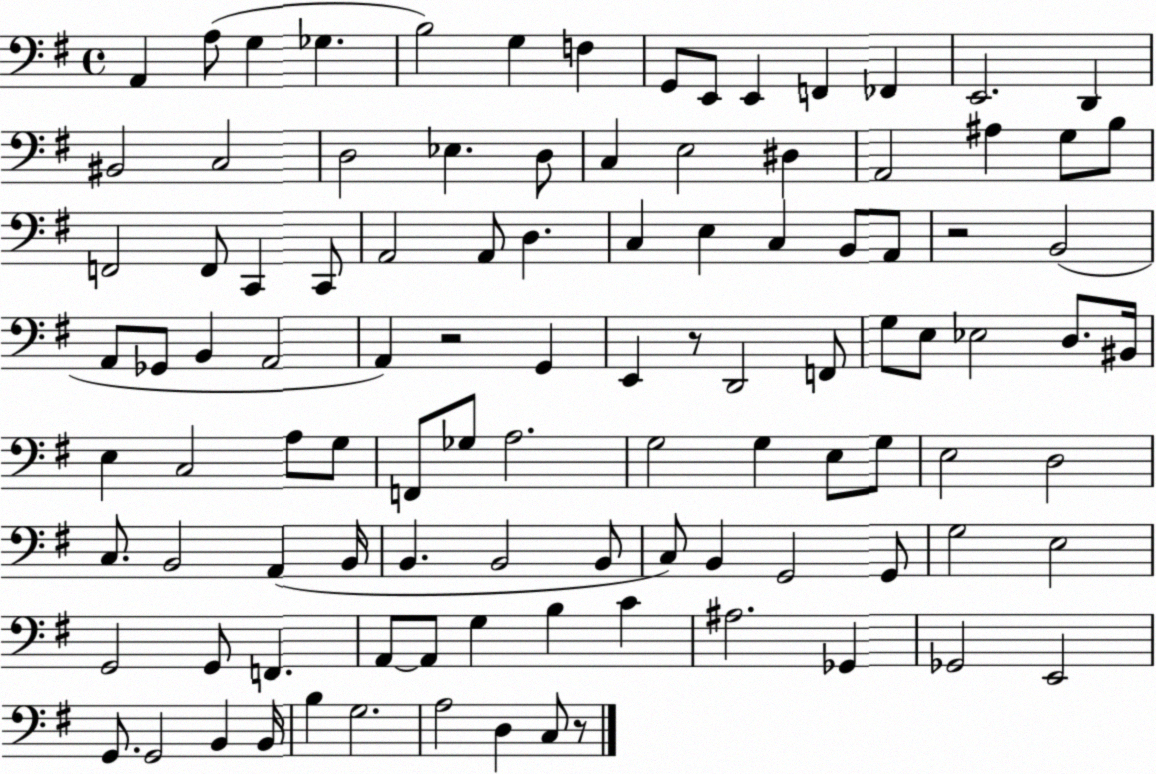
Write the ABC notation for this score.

X:1
T:
M:C
L:1/8
K:G clef=bass
A,,2 (A, G,2 _G,3 | B,4) G,2 =F,2 | G,, E,, E,,2 =F,,2 _F,,2 | E,,6 D,,2 |
^B,,4 C,4 | D,4 _E,3 D, | C,2 E,4 ^D,2 | A,,4 ^A,2 G, B, |
=F,,4 =F,, C,,2 C,, | A,,4 A,, D,3 | C,2 E,2 C,2 B,, A,, | z4 (B,,4 |
A,, _G,, B,,2 A,,4 | A,,2) z4 G,,2 | E,,2 z D,,4 =F,, | G, E, _E,4 D,3/2 ^B,,/2 |
E,2 C,4 A, G, | =F,, _G, A,6 | G,4 G,2 E, G, | E,4 D,4 |
C,3/2 B,,4 (A,,2 B,,/2 | B,,3 B,,4 B,, | C,) B,,2 G,,4 G,, | G,4 E,4 |
G,,4 G,, =F,,3 | A,,- A,, G,2 B,2 C2 | ^A,6 _G,,2 | _G,,4 E,,4 |
G,,3/2 G,,4 B,,2 B,,/2 | B,2 G,6 | A,4 D,2 C, z |]